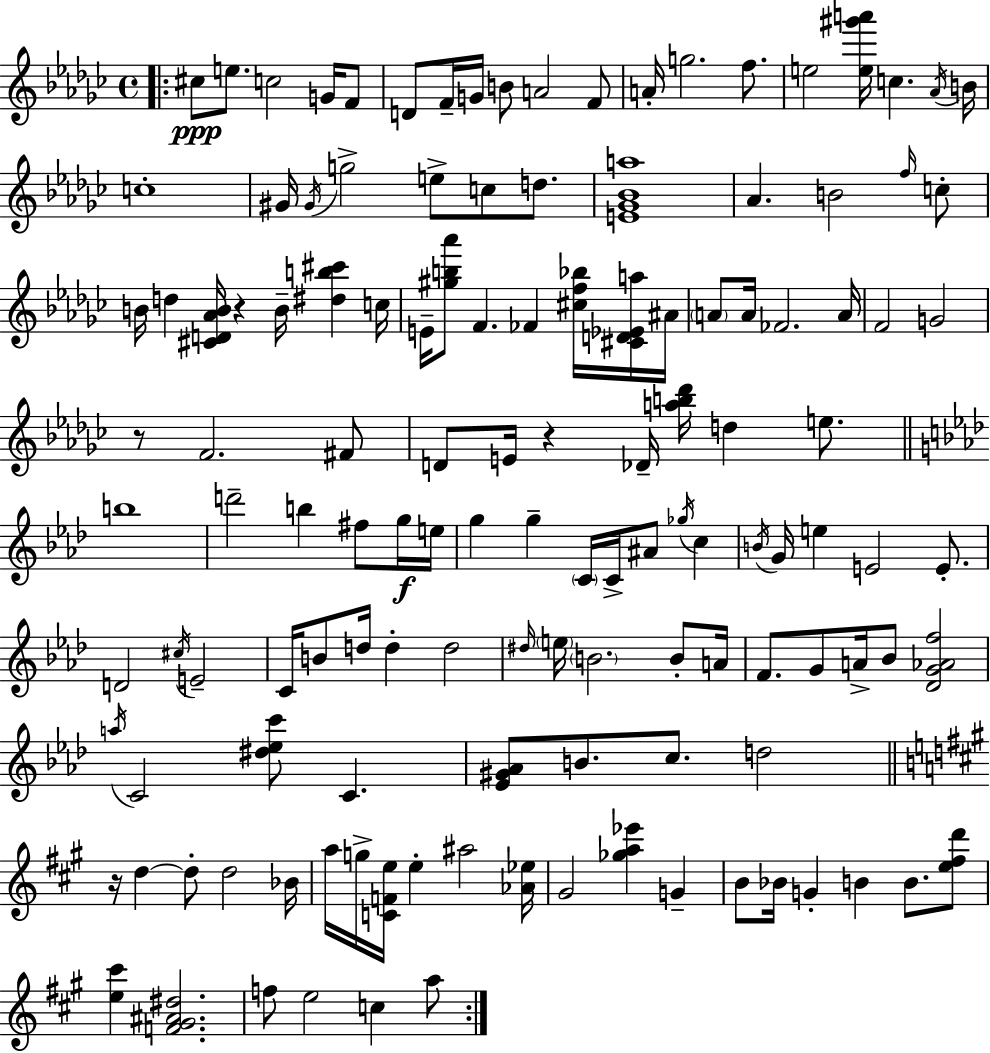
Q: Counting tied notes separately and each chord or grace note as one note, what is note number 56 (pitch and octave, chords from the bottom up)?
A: [A5,B5,Db6]